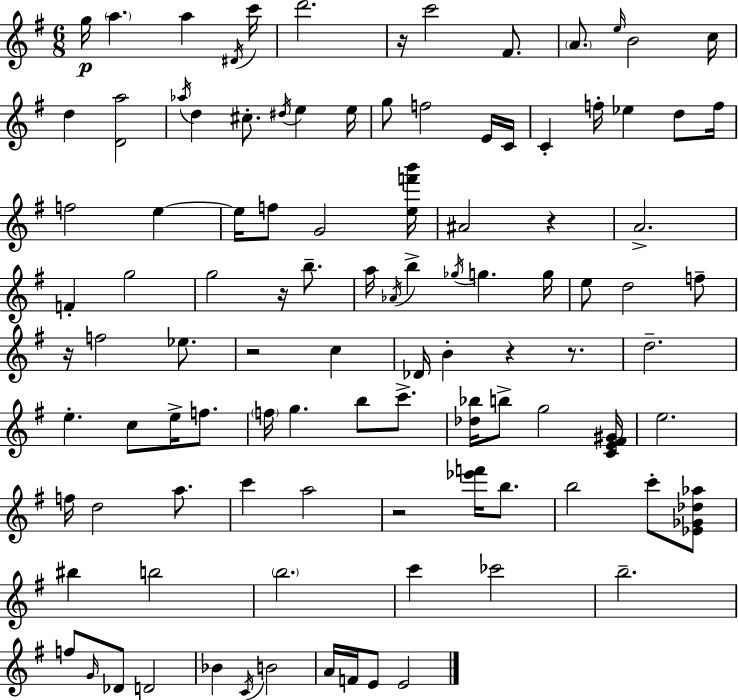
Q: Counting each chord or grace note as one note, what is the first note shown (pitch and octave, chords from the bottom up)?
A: G5